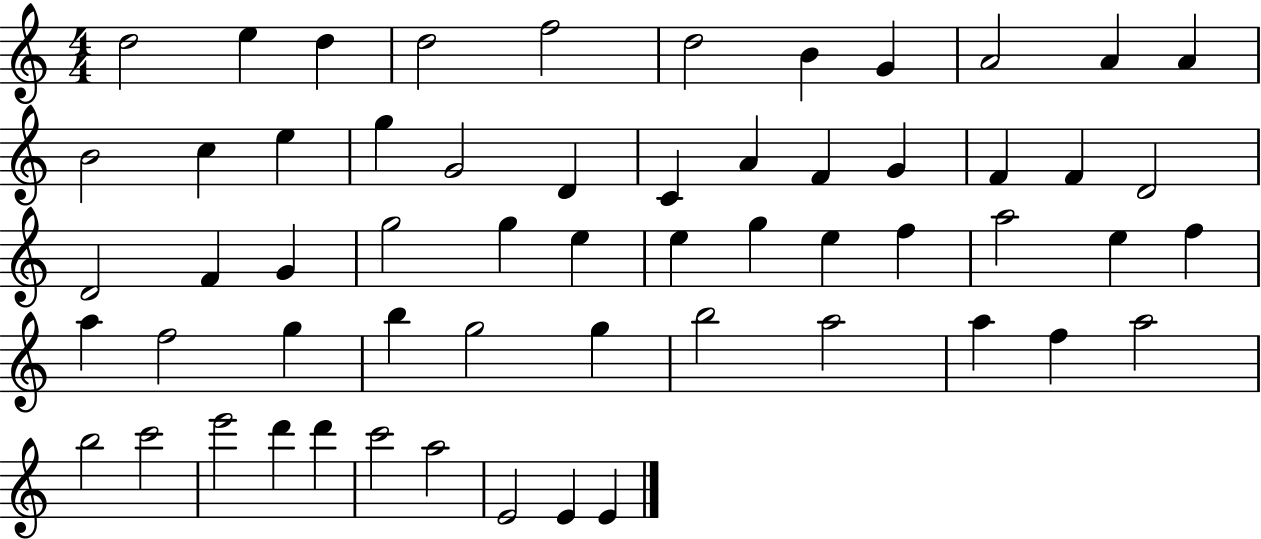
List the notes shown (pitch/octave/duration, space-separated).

D5/h E5/q D5/q D5/h F5/h D5/h B4/q G4/q A4/h A4/q A4/q B4/h C5/q E5/q G5/q G4/h D4/q C4/q A4/q F4/q G4/q F4/q F4/q D4/h D4/h F4/q G4/q G5/h G5/q E5/q E5/q G5/q E5/q F5/q A5/h E5/q F5/q A5/q F5/h G5/q B5/q G5/h G5/q B5/h A5/h A5/q F5/q A5/h B5/h C6/h E6/h D6/q D6/q C6/h A5/h E4/h E4/q E4/q